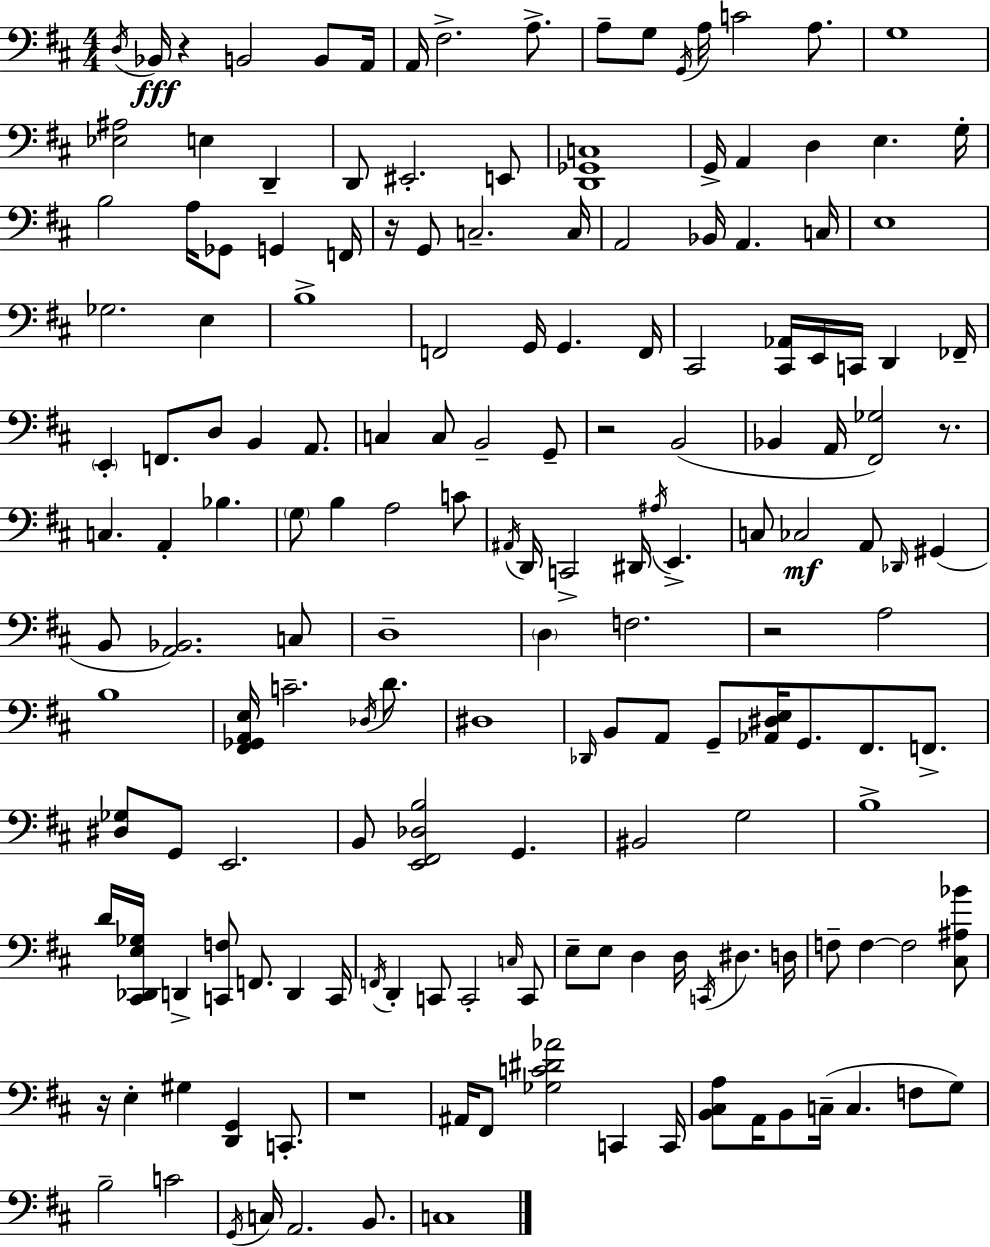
{
  \clef bass
  \numericTimeSignature
  \time 4/4
  \key d \major
  \acciaccatura { d16 }\fff bes,16 r4 b,2 b,8 a,16 | a,16 fis2.-> a8.-> | a8-- g8 \acciaccatura { g,16 } a16 c'2 a8. | g1 | \break <ees ais>2 e4 d,4-- | d,8 eis,2.-. e,8 | <d, ges, c>1 | g,16-> a,4 d4 e4. g16-. | \break b2 a16 ges,8 g,4 f,16 | r16 g,8 c2.-- c16 | a,2 bes,16 a,4. c16 | e1 | \break ges2. e4 | b1-> | f,2 g,16 g,4. f,16 | cis,2 <cis, aes,>16 e,16 c,16 d,4 fes,16-- | \break \parenthesize e,4-. f,8. d8 b,4 a,8. | c4 c8 b,2-- g,8-- | r2 b,2( | bes,4 a,16 <fis, ges>2) r8. | \break c4. a,4-. bes4. | \parenthesize g8 b4 a2 c'8 | \acciaccatura { ais,16 } d,16 c,2-> dis,16 \acciaccatura { ais16 } e,4.-> | c8 ces2\mf a,8 \grace { des,16 }( gis,4 | \break b,8 <a, bes,>2.) c8 | d1-- | \parenthesize d4 f2. | r2 a2 | \break b1 | <fis, ges, a, e>16 c'2.-- \acciaccatura { des16 } d'8. | dis1 | \grace { des,16 } b,8 a,8 g,8-- <aes, dis e>16 g,8. fis,8. f,8.-> | \break <dis ges>8 g,8 e,2. | b,8 <e, fis, des b>2 g,4. | bis,2 g2 | b1-> | \break d'16 <cis, des, e ges>16 d,4-> <c, f>8 f,8. d,4 c,16 | \acciaccatura { f,16 } d,4-. c,8 c,2-. \grace { c16 } c,8 | e8-- e8 d4 d16 \acciaccatura { c,16 } dis4. d16 | f8-- f4~ f2 <cis ais bes'>8 | \break r16 e4-. gis4 <d, g,>4 c,8.-. | r1 | ais,16 fis,8 <ges c' dis' aes'>2 c,4 c,16 | <b, cis a>8 a,16 b,8 c16--( c4. f8 g8) | \break b2-- c'2 | \acciaccatura { g,16 } c16 a,2. b,8. | c1 | \bar "|."
}